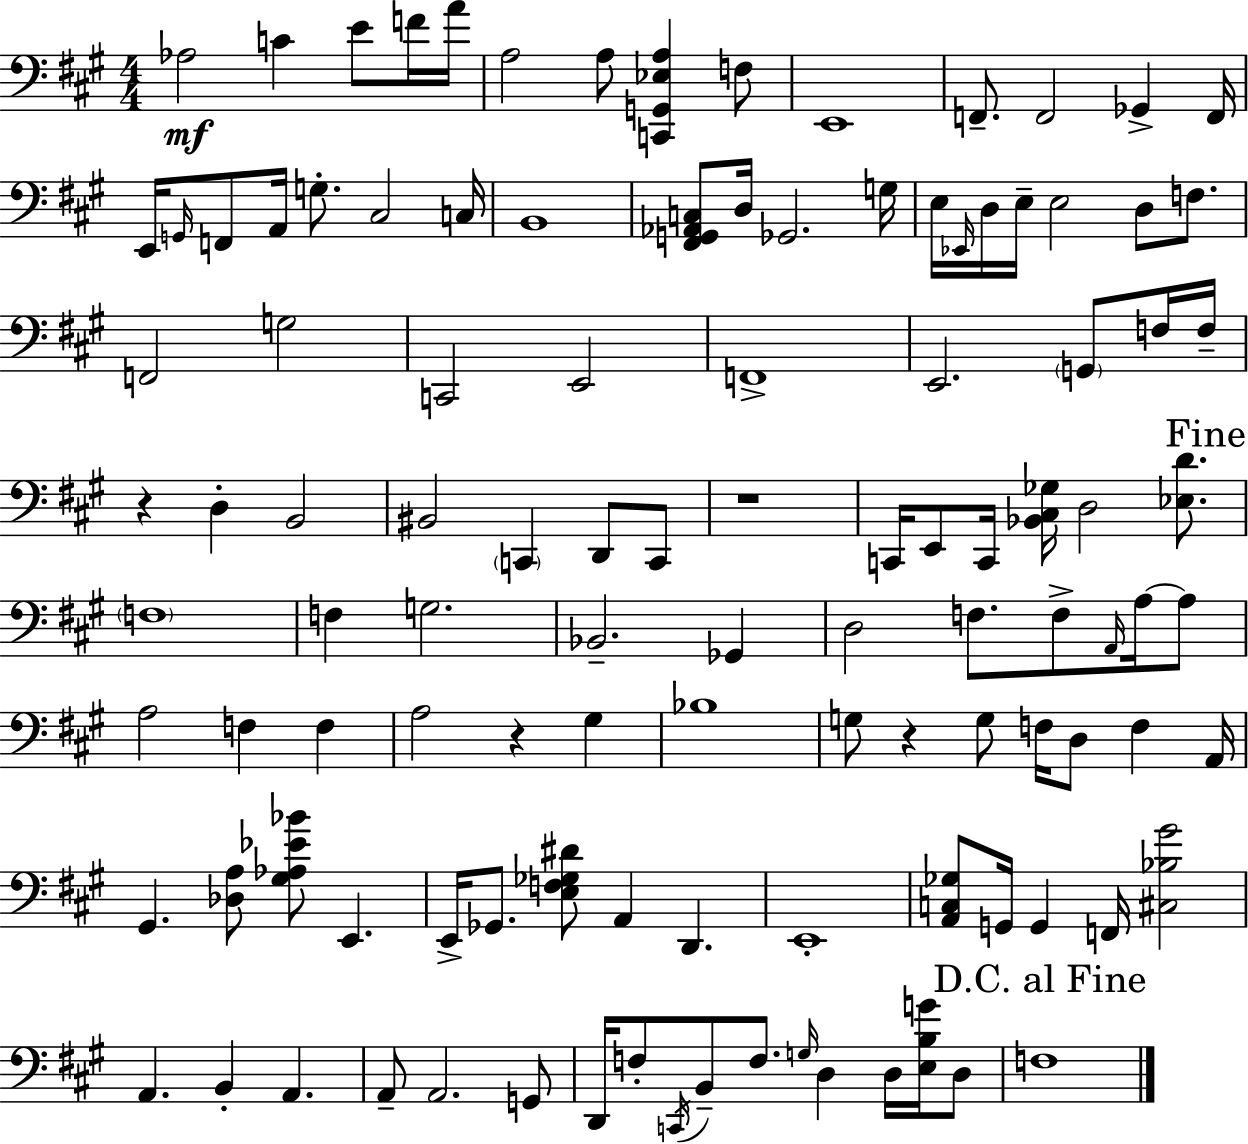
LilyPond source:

{
  \clef bass
  \numericTimeSignature
  \time 4/4
  \key a \major
  aes2\mf c'4 e'8 f'16 a'16 | a2 a8 <c, g, ees a>4 f8 | e,1 | f,8.-- f,2 ges,4-> f,16 | \break e,16 \grace { g,16 } f,8 a,16 g8.-. cis2 c16 | b,1 | <fis, g, aes, c>8 d16 ges,2. g16 | e16 \grace { ees,16 } d16 e16-- e2 d8 f8. | \break f,2 g2 | c,2 e,2 | f,1-> | e,2. \parenthesize g,8 f16 f16-- | \break r4 d4-. b,2 | bis,2 \parenthesize c,4 d,8 c,8 | r1 | c,16 e,8 c,16 <bes, cis ges>16 d2 <ees d'>8. | \break \once \override Score.RehearsalMark.break-visibility = #begin-of-line-invisible \once \override Score.RehearsalMark.self-alignment-X = #RIGHT \mark "Fine" \parenthesize f1 | f4 g2. | bes,2.-- ges,4 | d2 f8. f8-> \grace { a,16 } a16~ a8 | \break a2 f4 f4 | a2 r4 gis4 | bes1 | g8 r4 g8 f16 d8 f4 a,16 | \break gis,4. <des a>8 <gis aes ees' bes'>8 e,4. | e,16-> ges,8. <e f ges dis'>8 a,4 d,4. | e,1-. | <a, c ges>8 g,16 g,4 f,16 <cis bes gis'>2 | \break a,4. b,4-. a,4. | a,8-- a,2. g,8 | d,16 f8-. \acciaccatura { c,16 } b,8-- f8. \grace { g16 } d4 d16 <e b g'>16 d8 | f1 | \break \once \override Score.RehearsalMark.break-visibility = #begin-of-line-invisible \once \override Score.RehearsalMark.self-alignment-X = #RIGHT \mark "D.C. al Fine" \bar "|."
}